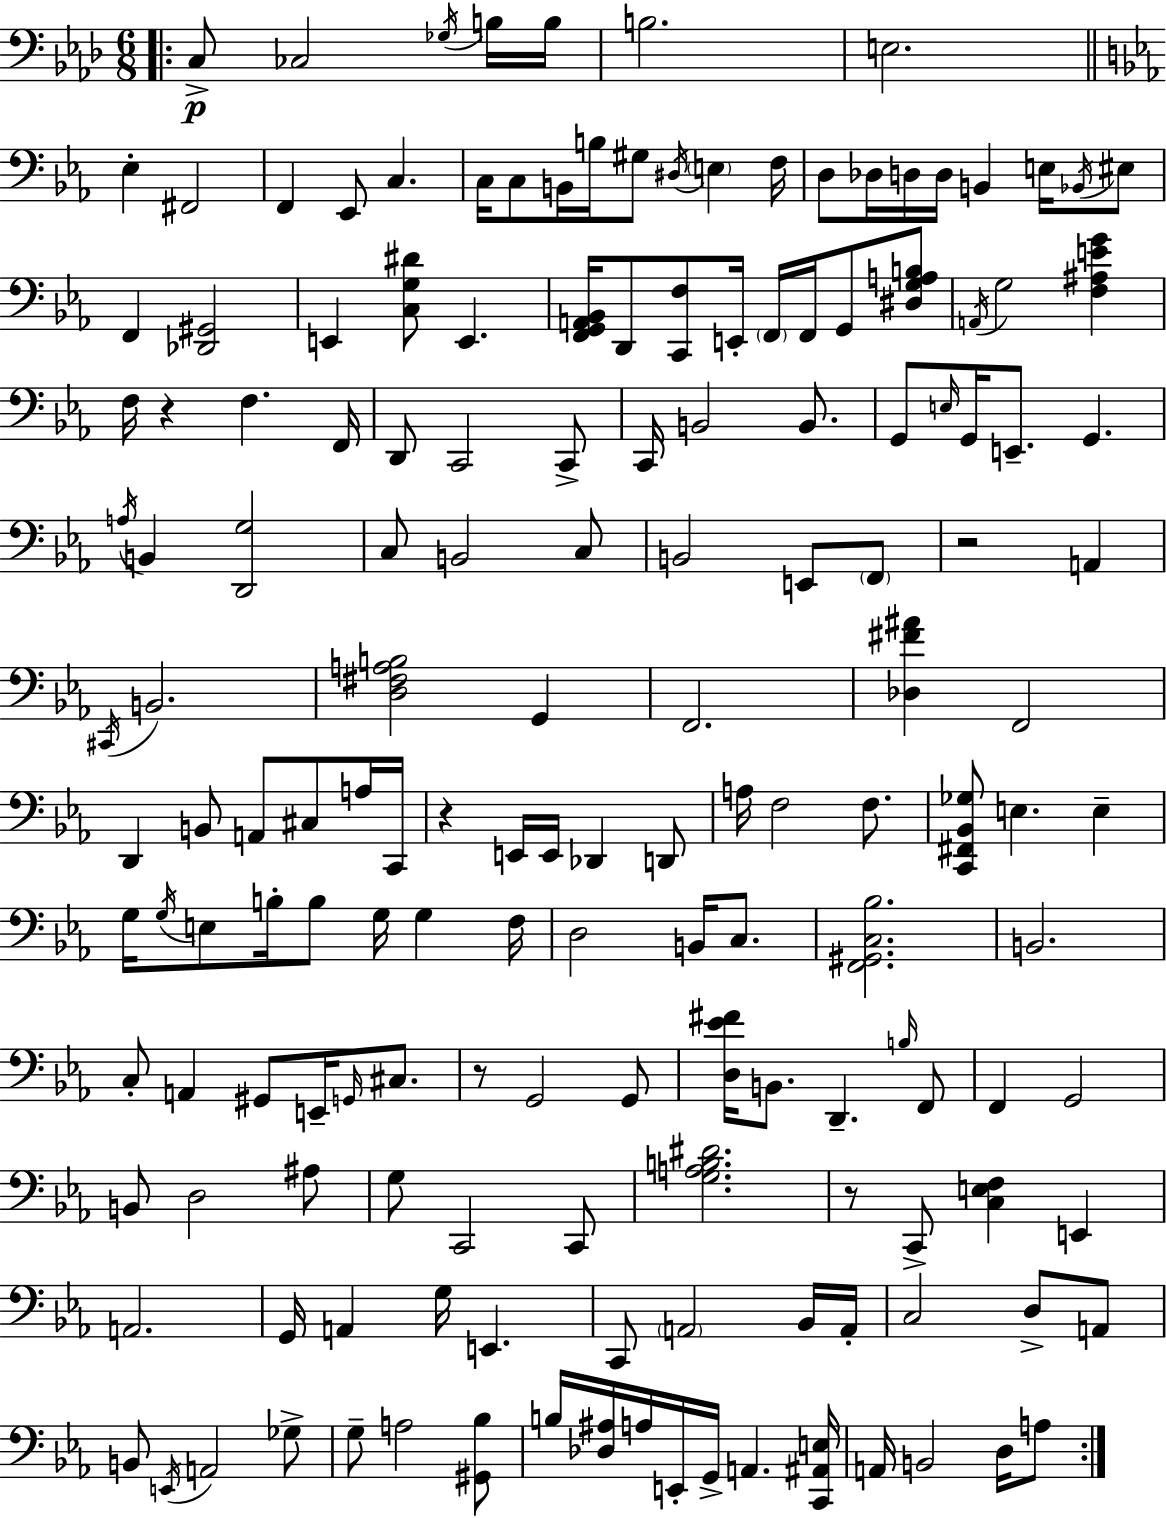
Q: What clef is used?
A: bass